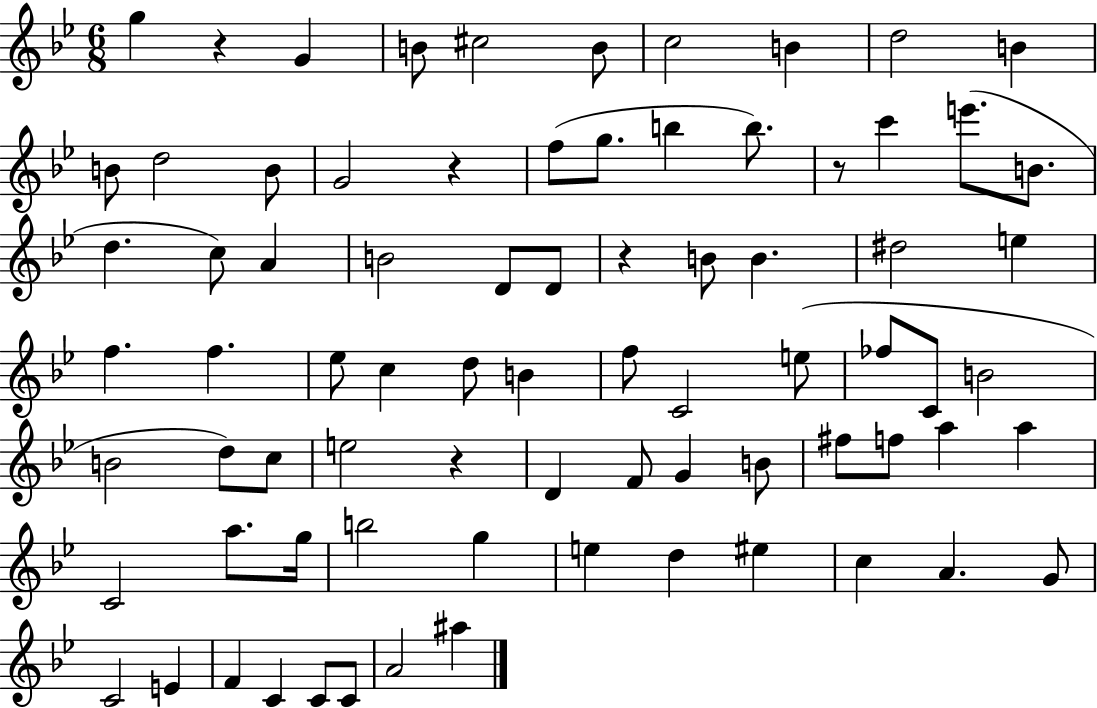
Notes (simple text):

G5/q R/q G4/q B4/e C#5/h B4/e C5/h B4/q D5/h B4/q B4/e D5/h B4/e G4/h R/q F5/e G5/e. B5/q B5/e. R/e C6/q E6/e. B4/e. D5/q. C5/e A4/q B4/h D4/e D4/e R/q B4/e B4/q. D#5/h E5/q F5/q. F5/q. Eb5/e C5/q D5/e B4/q F5/e C4/h E5/e Fb5/e C4/e B4/h B4/h D5/e C5/e E5/h R/q D4/q F4/e G4/q B4/e F#5/e F5/e A5/q A5/q C4/h A5/e. G5/s B5/h G5/q E5/q D5/q E#5/q C5/q A4/q. G4/e C4/h E4/q F4/q C4/q C4/e C4/e A4/h A#5/q